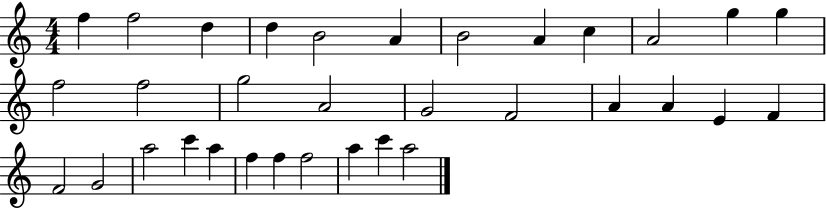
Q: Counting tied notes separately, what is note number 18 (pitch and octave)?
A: F4